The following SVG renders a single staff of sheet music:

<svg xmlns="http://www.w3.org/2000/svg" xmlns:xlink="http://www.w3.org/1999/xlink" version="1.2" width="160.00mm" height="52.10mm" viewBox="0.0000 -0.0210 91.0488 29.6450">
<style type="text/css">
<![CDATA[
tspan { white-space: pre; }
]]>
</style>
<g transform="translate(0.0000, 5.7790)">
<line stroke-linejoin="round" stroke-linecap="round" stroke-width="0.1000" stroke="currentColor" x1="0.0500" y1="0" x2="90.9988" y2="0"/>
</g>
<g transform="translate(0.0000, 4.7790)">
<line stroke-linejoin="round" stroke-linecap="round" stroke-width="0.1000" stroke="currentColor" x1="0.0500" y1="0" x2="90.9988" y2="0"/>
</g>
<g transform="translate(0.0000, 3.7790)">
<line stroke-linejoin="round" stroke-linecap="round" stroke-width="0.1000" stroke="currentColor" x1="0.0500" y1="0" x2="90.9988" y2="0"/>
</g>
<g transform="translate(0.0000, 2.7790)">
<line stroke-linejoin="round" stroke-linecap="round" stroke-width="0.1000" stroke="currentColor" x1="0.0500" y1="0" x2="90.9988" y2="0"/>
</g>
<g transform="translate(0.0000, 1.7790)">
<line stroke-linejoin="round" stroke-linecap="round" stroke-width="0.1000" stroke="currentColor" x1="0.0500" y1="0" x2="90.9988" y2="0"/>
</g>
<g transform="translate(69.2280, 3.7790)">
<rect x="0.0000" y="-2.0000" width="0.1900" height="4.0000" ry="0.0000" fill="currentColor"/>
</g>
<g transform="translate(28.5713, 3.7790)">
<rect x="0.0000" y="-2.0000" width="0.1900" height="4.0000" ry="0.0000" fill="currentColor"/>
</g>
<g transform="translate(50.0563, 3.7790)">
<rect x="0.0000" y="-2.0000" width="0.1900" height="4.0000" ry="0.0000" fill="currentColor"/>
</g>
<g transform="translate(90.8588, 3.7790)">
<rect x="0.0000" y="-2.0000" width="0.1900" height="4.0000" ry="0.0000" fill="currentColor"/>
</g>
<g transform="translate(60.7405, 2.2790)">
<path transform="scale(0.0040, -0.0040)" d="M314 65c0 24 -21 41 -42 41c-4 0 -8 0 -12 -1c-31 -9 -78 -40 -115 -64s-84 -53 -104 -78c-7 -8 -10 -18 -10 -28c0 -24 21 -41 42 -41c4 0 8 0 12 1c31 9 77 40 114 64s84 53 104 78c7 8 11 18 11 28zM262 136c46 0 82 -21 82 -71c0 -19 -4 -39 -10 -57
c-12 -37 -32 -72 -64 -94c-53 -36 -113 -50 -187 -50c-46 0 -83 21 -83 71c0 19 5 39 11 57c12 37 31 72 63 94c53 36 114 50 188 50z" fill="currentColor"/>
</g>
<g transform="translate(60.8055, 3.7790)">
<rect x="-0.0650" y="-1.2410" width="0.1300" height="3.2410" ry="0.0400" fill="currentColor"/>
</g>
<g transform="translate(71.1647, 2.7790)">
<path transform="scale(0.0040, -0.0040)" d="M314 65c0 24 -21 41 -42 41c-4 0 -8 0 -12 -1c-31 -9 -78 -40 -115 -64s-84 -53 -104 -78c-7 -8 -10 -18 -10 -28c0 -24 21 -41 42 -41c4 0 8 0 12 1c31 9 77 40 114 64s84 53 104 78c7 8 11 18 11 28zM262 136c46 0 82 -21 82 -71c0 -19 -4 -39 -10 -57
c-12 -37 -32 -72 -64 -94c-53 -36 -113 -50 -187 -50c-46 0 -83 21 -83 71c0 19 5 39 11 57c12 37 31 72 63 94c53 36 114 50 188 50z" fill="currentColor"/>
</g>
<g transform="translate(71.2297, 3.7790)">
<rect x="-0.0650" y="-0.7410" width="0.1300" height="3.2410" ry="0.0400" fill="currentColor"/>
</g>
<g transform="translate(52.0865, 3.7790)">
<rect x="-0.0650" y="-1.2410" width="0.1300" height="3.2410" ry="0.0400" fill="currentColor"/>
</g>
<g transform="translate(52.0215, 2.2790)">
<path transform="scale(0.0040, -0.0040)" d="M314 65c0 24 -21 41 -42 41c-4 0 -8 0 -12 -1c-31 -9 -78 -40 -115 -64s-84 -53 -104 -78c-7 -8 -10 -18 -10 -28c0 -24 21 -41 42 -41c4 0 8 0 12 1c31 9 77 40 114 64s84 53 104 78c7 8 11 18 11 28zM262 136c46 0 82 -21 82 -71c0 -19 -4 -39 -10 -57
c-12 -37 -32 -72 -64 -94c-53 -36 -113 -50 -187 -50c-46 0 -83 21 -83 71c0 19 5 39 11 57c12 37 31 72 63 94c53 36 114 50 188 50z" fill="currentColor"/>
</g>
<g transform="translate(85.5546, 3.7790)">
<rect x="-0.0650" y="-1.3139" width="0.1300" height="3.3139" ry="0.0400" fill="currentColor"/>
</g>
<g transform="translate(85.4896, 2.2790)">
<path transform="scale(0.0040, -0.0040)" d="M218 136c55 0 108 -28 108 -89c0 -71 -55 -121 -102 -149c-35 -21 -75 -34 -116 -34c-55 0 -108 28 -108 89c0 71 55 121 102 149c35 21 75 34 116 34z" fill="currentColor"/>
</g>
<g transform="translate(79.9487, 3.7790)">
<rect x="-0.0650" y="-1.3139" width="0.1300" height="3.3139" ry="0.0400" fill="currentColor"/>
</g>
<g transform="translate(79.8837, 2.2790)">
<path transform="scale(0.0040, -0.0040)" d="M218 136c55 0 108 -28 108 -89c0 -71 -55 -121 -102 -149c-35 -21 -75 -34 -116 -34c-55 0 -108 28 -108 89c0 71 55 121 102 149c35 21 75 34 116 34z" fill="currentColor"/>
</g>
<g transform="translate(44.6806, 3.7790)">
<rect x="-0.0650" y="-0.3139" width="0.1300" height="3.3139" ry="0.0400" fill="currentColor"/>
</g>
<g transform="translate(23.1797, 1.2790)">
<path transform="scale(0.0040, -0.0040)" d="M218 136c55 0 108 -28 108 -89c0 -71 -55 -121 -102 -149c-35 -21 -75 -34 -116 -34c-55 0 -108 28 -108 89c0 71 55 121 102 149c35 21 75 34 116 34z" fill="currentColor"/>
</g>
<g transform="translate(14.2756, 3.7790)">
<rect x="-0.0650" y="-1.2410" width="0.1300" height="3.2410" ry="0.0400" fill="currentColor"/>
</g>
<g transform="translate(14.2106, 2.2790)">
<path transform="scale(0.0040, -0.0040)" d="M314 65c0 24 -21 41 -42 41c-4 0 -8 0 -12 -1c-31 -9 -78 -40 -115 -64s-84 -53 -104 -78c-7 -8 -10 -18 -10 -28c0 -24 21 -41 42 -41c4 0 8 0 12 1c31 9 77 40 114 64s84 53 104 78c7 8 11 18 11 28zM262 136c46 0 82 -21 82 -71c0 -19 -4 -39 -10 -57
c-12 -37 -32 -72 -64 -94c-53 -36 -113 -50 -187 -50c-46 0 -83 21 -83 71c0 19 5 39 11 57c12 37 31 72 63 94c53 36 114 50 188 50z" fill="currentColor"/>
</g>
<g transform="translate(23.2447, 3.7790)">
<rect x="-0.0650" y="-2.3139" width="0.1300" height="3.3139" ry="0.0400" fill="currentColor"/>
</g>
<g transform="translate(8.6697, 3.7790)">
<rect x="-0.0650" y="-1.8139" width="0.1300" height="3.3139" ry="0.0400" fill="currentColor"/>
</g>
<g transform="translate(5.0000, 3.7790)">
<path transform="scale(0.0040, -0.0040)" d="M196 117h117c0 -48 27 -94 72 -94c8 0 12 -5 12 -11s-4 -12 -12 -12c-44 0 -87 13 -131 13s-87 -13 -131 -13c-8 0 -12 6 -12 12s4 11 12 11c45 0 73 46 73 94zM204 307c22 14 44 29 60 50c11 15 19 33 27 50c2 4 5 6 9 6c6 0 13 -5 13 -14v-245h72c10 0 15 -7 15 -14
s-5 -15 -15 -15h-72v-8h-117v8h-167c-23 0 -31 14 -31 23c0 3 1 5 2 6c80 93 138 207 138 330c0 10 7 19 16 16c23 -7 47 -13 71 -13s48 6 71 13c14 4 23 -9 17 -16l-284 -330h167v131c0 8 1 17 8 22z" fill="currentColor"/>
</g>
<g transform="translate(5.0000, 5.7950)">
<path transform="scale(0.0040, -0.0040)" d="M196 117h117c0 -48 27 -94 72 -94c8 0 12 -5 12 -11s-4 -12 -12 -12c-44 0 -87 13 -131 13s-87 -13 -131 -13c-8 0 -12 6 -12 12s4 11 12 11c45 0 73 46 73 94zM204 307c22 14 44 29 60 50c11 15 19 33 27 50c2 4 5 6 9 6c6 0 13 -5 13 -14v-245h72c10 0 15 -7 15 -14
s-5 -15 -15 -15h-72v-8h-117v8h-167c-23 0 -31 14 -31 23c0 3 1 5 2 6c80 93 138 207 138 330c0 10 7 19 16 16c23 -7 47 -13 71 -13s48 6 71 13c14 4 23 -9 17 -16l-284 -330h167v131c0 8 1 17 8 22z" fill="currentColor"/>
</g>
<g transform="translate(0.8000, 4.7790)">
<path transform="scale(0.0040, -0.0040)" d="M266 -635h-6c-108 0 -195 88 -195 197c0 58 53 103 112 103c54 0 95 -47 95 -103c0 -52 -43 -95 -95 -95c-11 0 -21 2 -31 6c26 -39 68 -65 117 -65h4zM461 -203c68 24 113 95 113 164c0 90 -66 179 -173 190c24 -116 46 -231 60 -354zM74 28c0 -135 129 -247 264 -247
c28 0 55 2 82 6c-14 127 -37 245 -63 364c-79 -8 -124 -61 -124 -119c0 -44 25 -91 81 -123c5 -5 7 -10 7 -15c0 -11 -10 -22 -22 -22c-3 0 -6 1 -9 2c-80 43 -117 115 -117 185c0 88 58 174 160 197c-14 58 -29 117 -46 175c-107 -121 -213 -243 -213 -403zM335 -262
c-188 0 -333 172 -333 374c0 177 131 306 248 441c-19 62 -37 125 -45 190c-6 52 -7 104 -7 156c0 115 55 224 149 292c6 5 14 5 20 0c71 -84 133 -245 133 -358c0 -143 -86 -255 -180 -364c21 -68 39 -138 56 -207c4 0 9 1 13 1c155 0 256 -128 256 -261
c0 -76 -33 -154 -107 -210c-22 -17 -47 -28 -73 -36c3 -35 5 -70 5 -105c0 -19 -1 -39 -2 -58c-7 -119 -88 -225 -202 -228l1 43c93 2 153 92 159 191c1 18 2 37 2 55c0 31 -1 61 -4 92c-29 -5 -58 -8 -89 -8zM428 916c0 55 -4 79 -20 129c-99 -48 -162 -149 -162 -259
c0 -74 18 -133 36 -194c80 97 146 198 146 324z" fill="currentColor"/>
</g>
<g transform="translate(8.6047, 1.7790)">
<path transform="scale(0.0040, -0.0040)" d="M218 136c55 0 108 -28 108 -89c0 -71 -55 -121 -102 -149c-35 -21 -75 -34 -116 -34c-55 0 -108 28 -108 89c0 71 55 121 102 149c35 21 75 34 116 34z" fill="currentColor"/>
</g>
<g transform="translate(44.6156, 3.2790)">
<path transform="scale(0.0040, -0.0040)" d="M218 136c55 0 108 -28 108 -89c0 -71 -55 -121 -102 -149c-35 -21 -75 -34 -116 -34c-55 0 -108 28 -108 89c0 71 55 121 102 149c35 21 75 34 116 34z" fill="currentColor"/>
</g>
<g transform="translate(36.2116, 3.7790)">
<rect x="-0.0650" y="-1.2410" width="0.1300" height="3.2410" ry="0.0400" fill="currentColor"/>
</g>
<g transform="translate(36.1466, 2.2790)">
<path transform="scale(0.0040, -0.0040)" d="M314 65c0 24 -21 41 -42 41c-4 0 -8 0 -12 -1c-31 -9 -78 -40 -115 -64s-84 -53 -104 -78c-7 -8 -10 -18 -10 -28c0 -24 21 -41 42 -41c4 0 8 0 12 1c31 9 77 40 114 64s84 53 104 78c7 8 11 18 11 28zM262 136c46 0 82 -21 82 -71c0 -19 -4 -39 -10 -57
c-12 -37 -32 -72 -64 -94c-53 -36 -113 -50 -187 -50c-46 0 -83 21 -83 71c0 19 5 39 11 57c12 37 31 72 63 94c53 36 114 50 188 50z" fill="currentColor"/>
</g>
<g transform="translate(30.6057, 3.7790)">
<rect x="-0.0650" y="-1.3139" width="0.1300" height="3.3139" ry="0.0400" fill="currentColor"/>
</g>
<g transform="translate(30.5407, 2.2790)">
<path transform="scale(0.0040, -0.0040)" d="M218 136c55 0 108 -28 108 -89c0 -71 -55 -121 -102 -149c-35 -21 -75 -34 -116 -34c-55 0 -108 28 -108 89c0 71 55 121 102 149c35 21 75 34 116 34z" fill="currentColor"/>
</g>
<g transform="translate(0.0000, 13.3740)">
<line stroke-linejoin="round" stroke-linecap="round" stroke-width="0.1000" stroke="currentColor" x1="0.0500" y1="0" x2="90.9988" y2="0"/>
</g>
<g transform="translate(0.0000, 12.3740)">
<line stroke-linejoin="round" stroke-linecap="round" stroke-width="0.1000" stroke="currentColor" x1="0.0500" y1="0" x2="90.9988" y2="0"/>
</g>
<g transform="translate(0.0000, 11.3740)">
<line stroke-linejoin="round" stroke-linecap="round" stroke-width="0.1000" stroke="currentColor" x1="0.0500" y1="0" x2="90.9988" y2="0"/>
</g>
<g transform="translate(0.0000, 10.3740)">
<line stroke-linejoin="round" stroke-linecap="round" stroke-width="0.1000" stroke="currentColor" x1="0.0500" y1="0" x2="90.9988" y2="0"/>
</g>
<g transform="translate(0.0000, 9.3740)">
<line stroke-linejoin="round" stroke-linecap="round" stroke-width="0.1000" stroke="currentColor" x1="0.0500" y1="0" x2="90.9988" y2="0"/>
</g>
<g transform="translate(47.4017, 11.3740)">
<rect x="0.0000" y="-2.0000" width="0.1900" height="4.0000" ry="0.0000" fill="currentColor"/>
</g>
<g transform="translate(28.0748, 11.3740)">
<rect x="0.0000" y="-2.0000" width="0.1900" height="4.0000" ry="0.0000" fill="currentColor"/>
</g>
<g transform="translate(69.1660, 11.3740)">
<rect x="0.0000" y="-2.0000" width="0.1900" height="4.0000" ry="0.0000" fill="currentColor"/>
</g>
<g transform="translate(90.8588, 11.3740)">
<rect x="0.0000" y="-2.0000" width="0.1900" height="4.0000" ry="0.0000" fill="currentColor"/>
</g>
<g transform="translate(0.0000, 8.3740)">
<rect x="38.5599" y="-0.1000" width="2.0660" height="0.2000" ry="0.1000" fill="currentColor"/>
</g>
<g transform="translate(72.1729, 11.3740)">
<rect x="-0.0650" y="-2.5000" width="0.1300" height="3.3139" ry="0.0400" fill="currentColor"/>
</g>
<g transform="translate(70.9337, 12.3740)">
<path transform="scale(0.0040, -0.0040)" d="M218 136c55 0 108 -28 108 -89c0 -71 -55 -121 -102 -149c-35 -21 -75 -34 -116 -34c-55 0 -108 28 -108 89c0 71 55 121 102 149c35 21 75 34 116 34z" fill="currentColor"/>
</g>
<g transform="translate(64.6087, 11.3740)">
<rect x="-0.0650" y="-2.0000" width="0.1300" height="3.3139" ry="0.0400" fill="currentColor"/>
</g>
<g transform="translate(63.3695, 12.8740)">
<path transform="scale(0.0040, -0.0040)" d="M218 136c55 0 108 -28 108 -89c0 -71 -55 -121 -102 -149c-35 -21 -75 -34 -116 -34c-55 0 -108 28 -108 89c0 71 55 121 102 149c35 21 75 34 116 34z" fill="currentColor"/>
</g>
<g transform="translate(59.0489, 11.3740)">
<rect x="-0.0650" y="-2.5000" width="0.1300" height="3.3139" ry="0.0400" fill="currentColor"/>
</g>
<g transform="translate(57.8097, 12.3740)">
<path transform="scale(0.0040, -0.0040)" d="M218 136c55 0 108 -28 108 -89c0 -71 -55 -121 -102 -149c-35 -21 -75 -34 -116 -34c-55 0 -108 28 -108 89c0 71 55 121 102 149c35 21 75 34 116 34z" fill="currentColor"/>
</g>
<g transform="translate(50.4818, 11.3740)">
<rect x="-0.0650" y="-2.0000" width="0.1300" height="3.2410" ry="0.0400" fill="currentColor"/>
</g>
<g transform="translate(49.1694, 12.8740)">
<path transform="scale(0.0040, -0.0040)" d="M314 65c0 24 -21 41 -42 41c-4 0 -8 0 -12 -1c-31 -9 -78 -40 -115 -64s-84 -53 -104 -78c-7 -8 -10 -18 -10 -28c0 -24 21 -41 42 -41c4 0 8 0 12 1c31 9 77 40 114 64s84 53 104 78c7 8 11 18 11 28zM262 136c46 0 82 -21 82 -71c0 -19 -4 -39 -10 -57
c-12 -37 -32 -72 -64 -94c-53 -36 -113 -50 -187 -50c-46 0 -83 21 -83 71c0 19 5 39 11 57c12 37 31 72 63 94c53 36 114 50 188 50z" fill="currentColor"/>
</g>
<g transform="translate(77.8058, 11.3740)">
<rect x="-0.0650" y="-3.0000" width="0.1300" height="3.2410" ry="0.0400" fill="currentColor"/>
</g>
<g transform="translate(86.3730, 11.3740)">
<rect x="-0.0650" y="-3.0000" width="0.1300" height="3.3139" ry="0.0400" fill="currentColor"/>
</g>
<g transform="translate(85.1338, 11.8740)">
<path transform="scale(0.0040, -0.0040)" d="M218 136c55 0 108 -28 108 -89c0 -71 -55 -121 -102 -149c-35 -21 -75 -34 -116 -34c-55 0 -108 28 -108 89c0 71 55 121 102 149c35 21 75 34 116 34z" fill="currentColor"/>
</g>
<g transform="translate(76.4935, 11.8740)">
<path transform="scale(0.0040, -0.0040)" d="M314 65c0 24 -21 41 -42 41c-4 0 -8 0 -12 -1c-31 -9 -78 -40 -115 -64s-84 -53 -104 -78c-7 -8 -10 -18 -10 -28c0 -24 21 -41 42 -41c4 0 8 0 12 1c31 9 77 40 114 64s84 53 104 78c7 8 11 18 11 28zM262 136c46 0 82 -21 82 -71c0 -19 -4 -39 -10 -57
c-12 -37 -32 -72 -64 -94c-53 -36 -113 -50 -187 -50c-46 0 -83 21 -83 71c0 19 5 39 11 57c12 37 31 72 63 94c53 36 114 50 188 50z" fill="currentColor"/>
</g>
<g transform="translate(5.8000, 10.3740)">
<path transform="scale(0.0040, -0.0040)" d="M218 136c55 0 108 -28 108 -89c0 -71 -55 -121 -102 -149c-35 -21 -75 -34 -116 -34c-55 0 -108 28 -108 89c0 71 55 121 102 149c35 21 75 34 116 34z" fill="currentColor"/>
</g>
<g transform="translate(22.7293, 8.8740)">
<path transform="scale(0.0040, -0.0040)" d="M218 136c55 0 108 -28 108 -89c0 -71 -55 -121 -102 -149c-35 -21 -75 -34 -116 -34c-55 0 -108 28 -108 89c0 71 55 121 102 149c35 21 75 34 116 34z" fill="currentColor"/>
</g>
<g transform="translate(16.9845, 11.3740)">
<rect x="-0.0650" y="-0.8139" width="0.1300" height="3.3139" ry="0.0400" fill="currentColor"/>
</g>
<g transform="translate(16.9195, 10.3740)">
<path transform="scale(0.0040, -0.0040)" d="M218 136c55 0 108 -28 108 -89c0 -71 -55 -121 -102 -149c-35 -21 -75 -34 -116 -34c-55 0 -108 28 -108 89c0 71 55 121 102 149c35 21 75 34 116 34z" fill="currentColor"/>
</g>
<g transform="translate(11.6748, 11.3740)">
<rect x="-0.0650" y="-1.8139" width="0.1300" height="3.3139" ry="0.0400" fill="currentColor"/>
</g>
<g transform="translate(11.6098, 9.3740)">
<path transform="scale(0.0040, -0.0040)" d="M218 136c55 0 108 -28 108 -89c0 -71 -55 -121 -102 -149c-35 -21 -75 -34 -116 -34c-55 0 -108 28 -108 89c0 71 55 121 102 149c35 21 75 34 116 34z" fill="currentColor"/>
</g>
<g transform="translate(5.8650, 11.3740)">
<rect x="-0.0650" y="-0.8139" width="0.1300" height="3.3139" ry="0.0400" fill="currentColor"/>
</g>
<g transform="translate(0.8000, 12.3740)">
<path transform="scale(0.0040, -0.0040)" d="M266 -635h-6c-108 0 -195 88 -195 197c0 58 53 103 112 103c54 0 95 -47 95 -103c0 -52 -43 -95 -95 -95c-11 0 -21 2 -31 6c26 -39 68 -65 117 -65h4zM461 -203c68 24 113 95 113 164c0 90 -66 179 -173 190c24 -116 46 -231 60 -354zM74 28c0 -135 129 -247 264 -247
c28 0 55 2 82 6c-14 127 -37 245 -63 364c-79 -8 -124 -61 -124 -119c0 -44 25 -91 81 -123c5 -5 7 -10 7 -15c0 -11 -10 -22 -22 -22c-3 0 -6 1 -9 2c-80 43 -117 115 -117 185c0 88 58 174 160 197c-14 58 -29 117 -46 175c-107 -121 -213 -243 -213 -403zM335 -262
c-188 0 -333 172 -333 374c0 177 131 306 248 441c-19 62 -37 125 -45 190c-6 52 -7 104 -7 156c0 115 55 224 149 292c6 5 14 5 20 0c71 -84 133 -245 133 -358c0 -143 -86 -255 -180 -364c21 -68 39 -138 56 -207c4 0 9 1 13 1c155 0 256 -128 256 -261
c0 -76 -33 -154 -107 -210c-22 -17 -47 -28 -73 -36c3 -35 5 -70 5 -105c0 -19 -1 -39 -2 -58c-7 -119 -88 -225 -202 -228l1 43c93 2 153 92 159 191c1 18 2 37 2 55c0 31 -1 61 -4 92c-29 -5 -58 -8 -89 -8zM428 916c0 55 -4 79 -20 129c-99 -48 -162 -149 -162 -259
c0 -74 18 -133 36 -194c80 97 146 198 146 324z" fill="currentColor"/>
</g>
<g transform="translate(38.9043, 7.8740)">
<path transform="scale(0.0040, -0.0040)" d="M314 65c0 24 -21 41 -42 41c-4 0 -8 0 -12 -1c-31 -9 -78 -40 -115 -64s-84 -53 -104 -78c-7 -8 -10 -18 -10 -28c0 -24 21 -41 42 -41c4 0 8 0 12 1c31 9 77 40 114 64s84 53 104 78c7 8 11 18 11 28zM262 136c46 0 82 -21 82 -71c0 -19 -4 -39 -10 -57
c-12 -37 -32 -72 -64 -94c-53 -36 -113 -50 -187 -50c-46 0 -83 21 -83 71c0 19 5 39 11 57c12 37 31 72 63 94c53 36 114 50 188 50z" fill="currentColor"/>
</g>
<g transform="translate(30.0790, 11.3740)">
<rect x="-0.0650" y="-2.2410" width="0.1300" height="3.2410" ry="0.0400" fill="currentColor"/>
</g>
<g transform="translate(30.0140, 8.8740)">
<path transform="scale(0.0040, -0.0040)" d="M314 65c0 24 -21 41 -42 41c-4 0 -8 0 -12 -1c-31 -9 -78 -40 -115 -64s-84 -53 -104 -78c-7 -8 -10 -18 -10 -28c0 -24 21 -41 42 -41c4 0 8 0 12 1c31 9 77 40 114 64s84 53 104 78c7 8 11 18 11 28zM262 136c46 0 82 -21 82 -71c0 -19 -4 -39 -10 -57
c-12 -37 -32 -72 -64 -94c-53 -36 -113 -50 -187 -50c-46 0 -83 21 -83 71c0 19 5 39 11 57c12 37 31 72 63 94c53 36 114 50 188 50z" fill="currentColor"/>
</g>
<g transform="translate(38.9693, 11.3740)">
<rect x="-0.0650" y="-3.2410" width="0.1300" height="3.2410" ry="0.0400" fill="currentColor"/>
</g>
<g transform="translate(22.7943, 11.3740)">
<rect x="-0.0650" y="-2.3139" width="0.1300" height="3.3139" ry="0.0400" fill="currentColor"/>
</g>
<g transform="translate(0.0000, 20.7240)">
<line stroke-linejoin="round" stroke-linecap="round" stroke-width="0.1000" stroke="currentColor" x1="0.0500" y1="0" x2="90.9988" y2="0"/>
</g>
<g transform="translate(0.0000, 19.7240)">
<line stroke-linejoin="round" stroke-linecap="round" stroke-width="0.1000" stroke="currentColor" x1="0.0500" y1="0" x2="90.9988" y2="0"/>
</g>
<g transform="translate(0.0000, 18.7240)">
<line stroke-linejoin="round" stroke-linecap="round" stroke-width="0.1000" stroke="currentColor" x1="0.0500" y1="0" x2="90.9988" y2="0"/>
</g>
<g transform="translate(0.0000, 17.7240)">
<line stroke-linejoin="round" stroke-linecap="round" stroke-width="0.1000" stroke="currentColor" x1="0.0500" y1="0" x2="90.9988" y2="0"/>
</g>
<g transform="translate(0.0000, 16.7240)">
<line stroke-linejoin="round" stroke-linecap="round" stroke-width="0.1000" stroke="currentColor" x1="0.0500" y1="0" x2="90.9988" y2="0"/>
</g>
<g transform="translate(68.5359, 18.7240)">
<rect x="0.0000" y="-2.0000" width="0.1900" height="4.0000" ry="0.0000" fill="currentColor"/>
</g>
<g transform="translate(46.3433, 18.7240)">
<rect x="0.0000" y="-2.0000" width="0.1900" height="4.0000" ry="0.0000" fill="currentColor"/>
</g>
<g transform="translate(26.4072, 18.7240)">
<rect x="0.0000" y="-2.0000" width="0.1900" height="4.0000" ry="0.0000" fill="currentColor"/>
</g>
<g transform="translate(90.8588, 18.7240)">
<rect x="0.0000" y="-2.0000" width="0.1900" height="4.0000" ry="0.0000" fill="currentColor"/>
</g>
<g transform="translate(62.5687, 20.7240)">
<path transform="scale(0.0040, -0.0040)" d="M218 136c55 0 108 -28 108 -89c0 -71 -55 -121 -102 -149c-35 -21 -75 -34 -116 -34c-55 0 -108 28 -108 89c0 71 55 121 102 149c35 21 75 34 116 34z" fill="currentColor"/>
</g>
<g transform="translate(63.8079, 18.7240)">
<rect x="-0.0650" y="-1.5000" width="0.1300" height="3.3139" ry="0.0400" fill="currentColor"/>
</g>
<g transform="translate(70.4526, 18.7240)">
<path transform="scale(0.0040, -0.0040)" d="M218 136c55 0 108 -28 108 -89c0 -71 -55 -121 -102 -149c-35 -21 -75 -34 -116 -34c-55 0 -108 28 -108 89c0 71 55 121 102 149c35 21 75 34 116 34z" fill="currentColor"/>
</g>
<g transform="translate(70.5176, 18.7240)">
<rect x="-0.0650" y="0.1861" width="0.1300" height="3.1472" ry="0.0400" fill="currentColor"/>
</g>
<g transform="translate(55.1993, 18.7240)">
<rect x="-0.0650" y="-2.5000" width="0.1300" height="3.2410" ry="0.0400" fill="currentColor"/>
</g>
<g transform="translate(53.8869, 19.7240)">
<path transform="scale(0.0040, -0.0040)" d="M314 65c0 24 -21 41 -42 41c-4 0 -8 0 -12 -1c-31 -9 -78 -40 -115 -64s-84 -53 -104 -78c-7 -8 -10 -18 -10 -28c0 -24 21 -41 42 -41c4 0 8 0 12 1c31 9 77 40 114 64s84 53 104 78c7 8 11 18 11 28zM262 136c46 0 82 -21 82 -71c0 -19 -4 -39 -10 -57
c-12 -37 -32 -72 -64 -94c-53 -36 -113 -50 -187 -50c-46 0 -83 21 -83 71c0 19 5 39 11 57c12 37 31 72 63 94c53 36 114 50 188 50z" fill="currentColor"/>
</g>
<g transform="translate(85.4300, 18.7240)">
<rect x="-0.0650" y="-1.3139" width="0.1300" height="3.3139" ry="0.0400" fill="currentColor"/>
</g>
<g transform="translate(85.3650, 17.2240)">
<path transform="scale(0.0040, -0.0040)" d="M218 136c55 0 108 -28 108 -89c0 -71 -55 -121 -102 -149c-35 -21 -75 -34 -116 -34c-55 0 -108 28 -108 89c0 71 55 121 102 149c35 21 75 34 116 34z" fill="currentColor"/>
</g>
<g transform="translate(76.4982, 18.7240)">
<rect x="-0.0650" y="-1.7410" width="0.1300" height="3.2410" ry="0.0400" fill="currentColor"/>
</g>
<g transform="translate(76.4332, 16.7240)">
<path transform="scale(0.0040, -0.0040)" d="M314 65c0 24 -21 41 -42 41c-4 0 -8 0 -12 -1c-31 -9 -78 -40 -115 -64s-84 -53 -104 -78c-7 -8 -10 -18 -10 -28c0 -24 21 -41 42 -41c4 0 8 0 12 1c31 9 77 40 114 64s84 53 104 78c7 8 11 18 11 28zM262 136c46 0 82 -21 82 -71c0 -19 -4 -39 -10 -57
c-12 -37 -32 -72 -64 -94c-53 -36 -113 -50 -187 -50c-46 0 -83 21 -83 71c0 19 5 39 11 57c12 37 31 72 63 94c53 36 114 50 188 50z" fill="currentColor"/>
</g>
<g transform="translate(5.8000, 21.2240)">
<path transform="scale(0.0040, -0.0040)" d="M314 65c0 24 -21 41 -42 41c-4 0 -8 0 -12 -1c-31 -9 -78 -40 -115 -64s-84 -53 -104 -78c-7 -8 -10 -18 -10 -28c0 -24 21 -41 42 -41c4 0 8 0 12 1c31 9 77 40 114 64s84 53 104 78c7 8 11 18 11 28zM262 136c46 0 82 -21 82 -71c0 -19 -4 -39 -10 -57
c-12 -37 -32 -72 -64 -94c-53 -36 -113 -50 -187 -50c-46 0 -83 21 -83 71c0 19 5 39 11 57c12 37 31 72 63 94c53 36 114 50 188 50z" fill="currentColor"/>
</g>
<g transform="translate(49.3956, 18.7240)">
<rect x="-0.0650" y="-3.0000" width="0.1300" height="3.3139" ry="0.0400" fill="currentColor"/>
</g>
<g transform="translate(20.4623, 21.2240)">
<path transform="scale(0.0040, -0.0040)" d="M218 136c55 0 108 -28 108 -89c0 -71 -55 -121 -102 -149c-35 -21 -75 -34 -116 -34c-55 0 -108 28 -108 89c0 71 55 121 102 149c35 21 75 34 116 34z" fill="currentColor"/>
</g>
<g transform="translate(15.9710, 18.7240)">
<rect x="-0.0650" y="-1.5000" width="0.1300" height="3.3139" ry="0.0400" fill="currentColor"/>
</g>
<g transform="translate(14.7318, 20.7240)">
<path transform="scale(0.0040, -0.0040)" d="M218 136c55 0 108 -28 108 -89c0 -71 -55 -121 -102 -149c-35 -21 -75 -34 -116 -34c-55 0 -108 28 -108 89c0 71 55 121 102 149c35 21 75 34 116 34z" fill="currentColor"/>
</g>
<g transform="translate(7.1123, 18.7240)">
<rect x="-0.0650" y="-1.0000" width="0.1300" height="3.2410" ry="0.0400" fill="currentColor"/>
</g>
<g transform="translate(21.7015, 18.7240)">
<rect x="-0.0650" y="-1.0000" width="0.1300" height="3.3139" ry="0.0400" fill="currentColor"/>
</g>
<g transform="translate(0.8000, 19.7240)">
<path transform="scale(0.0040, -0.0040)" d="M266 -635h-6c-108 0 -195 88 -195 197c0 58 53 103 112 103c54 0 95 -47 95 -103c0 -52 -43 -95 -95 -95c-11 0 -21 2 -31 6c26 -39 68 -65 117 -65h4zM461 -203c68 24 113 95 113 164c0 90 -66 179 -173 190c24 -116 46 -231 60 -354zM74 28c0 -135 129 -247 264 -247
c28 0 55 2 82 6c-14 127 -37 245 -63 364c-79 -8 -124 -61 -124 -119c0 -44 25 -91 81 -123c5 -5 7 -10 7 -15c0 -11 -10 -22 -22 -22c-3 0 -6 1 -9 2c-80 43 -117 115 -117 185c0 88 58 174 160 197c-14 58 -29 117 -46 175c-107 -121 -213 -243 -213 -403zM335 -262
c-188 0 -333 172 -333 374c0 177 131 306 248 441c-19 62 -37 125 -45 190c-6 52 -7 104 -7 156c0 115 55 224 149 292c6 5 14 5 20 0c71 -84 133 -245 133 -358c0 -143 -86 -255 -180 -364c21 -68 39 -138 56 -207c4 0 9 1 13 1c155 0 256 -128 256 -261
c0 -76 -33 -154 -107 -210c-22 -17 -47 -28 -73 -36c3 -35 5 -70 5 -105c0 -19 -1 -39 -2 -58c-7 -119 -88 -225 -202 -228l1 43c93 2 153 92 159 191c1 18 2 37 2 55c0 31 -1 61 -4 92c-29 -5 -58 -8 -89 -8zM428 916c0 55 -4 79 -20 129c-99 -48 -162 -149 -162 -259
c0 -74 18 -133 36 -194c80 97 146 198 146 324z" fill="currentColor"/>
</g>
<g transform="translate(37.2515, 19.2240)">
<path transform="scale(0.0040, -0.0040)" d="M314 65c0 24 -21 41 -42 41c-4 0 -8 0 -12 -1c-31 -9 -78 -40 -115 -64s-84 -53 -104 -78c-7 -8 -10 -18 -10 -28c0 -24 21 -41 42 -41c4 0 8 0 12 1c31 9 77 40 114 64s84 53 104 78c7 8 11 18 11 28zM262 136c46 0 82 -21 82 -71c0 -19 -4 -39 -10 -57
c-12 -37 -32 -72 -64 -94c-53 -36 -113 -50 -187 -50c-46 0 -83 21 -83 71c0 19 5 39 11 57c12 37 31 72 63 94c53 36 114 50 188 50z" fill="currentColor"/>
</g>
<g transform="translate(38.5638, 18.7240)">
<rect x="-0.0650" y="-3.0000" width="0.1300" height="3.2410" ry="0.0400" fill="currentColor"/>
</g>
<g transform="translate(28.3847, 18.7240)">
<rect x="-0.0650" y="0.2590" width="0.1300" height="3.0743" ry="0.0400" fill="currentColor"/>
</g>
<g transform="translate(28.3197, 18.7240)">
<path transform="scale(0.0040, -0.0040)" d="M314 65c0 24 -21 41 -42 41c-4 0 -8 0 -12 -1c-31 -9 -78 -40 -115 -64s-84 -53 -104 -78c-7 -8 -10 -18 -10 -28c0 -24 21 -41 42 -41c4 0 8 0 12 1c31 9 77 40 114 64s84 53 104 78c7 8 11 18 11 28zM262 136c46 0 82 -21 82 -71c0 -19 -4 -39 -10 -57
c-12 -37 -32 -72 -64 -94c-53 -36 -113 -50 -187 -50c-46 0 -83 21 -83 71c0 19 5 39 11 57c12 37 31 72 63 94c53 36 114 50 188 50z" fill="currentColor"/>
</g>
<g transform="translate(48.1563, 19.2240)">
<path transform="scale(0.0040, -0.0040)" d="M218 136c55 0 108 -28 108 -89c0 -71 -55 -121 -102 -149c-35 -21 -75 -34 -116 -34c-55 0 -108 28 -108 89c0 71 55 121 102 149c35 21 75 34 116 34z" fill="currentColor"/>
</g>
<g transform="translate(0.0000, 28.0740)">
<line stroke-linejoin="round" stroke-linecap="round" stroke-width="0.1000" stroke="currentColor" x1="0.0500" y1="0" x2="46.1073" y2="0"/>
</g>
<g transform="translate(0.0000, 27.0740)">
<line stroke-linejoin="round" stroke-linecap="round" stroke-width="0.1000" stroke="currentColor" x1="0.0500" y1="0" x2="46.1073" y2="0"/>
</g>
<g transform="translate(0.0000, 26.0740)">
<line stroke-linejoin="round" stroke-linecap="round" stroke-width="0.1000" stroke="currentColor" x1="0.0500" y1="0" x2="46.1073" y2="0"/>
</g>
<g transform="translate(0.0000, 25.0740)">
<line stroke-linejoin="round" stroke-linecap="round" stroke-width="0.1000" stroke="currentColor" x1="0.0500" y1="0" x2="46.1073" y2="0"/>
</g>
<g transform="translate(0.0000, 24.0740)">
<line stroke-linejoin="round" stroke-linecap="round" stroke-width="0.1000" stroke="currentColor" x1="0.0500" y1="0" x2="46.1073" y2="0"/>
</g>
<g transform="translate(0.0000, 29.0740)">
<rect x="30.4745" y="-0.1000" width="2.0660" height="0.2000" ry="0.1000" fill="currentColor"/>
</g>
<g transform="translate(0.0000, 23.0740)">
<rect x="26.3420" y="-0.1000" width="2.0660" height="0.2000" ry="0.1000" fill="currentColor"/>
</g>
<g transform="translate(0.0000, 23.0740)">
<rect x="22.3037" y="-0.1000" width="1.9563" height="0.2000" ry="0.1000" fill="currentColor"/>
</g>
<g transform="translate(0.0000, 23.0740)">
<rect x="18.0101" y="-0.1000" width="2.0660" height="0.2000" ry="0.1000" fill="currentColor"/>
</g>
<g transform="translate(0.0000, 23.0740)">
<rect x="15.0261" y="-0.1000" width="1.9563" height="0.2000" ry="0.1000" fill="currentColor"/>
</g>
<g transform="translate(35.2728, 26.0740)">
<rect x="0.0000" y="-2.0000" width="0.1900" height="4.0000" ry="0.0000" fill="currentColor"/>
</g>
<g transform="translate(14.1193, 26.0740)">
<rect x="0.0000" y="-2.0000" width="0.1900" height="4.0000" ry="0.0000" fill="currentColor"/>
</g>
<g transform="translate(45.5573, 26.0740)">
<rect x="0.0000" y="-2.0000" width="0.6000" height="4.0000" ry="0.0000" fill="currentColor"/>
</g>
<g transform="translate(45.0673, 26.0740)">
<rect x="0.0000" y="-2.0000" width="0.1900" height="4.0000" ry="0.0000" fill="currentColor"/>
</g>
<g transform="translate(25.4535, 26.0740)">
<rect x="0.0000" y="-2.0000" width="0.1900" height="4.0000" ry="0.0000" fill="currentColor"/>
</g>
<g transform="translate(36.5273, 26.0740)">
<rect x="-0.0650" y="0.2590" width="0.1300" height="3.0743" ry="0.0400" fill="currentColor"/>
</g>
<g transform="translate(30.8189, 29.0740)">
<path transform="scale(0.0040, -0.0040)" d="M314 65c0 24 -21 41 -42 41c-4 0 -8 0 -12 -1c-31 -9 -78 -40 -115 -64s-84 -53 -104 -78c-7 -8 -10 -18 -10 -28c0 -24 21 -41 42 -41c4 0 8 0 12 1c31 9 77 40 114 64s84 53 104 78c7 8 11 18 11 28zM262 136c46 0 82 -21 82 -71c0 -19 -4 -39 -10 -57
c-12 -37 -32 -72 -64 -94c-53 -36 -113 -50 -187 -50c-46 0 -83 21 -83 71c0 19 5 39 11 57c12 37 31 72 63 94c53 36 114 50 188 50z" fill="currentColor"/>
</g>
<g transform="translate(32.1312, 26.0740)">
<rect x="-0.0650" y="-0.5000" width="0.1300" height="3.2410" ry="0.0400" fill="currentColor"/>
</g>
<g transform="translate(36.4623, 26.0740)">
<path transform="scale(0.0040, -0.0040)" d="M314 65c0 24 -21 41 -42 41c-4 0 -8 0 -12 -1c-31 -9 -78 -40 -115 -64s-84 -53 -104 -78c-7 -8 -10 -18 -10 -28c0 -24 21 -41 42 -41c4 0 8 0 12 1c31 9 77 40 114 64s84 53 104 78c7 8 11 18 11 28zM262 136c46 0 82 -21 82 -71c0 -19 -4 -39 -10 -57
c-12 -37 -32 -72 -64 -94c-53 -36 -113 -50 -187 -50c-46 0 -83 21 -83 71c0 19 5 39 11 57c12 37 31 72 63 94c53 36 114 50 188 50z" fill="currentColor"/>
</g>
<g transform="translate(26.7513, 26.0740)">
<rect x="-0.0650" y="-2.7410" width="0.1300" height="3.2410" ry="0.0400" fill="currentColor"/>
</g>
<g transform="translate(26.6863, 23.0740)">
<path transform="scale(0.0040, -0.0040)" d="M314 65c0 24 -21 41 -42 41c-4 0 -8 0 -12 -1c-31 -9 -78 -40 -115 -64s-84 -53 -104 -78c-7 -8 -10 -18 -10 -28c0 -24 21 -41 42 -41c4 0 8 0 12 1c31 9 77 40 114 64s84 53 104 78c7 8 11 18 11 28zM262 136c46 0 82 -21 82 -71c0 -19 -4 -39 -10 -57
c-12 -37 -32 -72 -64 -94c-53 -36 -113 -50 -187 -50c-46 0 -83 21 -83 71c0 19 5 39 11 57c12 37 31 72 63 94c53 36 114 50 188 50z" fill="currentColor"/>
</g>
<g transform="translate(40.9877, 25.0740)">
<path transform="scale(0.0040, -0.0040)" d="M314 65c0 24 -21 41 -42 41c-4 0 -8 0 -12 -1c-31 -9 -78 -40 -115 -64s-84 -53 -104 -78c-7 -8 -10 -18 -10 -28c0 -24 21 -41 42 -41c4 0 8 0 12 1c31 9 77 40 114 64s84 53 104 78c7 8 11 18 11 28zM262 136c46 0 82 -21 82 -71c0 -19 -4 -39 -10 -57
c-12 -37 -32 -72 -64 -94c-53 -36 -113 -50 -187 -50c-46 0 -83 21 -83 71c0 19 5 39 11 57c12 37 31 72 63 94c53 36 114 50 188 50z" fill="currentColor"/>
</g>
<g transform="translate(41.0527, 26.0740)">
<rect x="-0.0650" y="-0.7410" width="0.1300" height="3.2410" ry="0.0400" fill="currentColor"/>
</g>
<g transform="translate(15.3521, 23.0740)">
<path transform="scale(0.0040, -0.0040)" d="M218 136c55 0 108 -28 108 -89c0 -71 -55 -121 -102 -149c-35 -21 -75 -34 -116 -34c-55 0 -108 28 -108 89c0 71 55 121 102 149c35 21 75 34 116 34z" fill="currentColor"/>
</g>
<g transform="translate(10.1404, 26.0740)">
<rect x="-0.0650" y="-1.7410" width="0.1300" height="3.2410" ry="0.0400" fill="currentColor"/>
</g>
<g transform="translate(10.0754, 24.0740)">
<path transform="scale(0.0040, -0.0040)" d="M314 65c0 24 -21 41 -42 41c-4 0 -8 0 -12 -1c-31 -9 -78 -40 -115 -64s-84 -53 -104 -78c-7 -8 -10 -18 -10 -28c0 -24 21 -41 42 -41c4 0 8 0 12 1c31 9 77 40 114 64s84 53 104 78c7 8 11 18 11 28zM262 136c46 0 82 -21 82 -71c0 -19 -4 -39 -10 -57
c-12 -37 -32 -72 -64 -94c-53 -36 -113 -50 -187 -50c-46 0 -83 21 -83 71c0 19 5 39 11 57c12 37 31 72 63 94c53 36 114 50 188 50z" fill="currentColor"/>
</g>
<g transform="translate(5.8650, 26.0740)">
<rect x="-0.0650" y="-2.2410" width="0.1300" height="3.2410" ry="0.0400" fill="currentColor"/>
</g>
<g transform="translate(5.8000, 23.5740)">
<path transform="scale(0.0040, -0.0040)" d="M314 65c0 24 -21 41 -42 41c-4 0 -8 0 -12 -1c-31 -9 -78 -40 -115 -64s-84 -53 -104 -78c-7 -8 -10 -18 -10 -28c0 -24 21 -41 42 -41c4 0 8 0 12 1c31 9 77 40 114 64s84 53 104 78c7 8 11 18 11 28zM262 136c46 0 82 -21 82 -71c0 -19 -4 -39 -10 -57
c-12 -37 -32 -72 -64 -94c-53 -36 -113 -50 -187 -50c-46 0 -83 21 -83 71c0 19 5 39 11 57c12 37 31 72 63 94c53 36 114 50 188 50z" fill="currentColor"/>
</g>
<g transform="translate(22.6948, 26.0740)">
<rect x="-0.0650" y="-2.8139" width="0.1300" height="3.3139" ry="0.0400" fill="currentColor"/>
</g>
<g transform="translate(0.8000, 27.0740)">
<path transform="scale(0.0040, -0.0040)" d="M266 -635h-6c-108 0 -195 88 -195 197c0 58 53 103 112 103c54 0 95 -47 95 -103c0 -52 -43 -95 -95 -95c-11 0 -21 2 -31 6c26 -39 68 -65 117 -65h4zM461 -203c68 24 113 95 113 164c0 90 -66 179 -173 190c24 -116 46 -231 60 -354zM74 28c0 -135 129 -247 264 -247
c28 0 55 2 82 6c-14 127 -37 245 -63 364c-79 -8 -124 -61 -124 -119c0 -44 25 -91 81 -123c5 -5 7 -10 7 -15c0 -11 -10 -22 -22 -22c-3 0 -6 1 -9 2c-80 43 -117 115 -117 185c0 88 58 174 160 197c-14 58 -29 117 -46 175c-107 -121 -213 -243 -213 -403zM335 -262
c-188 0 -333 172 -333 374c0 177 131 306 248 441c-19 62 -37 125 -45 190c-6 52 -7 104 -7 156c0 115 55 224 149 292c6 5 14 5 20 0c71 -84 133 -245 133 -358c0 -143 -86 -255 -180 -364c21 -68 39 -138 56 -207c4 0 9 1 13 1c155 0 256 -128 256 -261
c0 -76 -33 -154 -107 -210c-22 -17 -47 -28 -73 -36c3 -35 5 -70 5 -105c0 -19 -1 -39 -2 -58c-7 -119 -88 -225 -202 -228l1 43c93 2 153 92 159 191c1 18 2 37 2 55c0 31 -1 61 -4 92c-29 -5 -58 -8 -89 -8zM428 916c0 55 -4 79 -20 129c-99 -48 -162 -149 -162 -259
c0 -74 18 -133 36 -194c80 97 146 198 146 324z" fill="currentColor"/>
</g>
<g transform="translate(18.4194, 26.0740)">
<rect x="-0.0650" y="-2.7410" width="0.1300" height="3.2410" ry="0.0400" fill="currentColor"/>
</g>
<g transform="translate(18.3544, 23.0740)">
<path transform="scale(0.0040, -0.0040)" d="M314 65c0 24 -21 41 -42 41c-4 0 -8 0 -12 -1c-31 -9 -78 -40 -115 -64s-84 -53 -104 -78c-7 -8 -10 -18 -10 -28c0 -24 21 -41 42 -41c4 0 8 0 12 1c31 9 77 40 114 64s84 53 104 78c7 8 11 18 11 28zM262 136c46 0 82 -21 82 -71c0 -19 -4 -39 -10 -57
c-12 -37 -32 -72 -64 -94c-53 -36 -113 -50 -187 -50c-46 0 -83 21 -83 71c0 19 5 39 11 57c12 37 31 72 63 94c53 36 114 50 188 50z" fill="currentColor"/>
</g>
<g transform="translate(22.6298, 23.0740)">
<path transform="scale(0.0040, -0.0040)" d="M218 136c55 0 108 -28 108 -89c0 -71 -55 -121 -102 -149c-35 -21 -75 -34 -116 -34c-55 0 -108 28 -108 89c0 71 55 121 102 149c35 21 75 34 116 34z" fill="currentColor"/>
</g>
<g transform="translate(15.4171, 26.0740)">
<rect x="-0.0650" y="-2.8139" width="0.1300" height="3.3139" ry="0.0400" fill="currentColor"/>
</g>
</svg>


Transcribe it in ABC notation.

X:1
T:
M:4/4
L:1/8
K:C
f2 e4 g2 | e2 e4 c2 | e4 e4 | d4 e2 e2 |
d2 f2 d2 g2 | g4 b4 | F4 G2 F2 | G2 A4 A2 |
D4 E2 D2 | B4 A4 | A2 G4 E2 | B2 f4 e2 |
g4 f4 | a2 a4 a2 | a4 C4 | B4 d4 |]